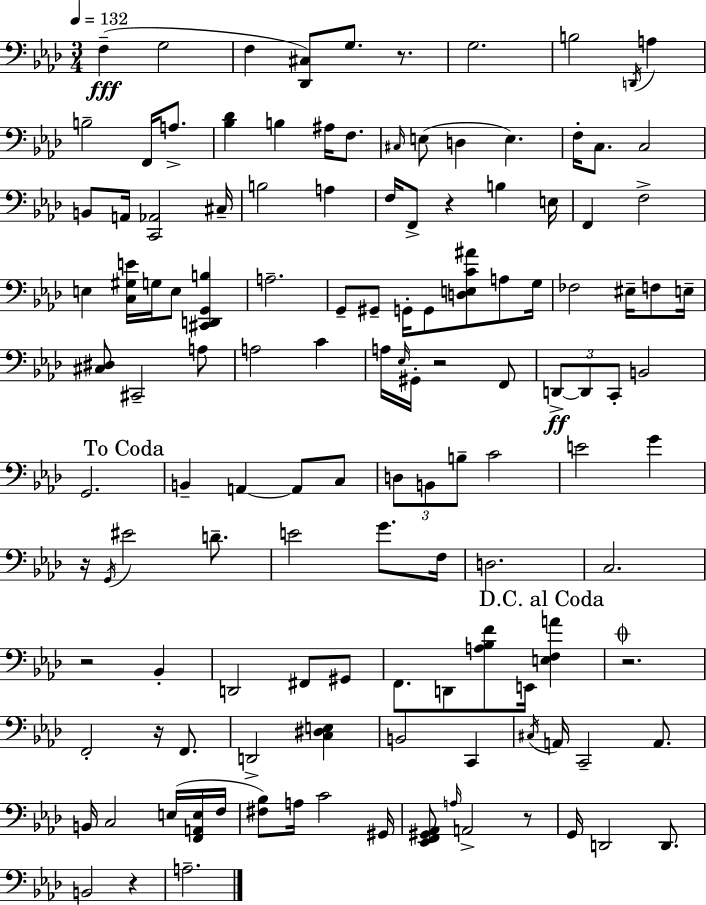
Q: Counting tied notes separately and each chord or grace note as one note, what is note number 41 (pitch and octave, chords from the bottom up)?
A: A3